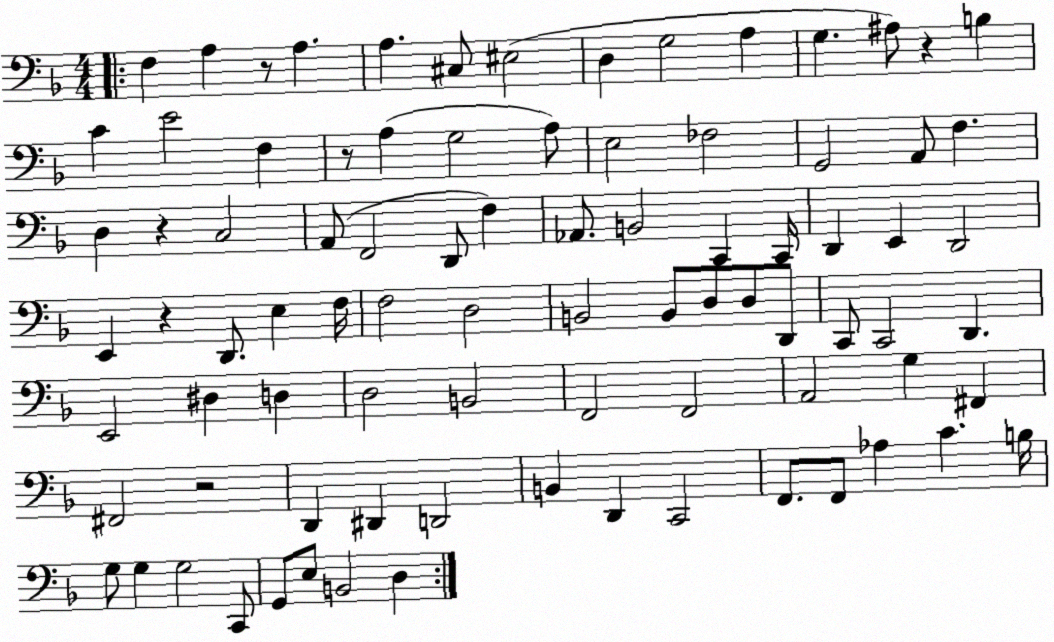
X:1
T:
M:4/4
L:1/8
K:F clef=bass
|: F,2 A,2 z A,3 | A,3 ^C, (^E,4 | D,2 G,4 A,2 | G,3 ^A,) z2 =B,2 |
C2 E4 F,2 | z (A,2 G,4 A,) | E,4 _F,4 | G,,4 A,, F,3 |
D,2 z2 C,4 | (A,, F,,4 D,, F,2) | _A,,3/2 =B,,4 C,,2 C,,/2 | D,,2 E,,2 D,,4 |
E,,2 z2 D,,3/2 E,2 F,/2 | F,4 D,4 | =B,,4 =B,, D, D, D,, | C,, C,,4 D,,3 |
E,,4 ^D,2 =D,2 | D,4 =B,,4 | F,,4 F,,4 | A,,4 G,2 ^F,,2 |
^F,,4 z4 | D,,2 ^D,,2 =D,,4 | =B,,2 D,,2 C,,4 | F,,3/2 F,, _A,2 C3 =B,/2 |
G, G,2 G,4 C,, | G,, E, =B,,4 D,2 :|